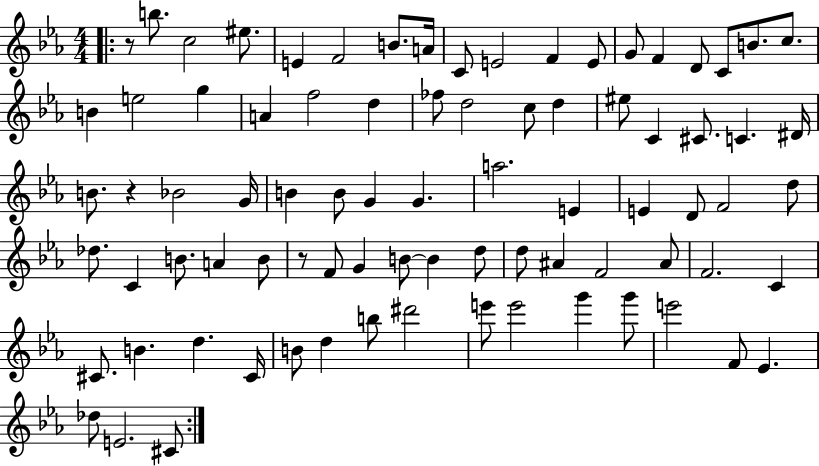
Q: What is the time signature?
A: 4/4